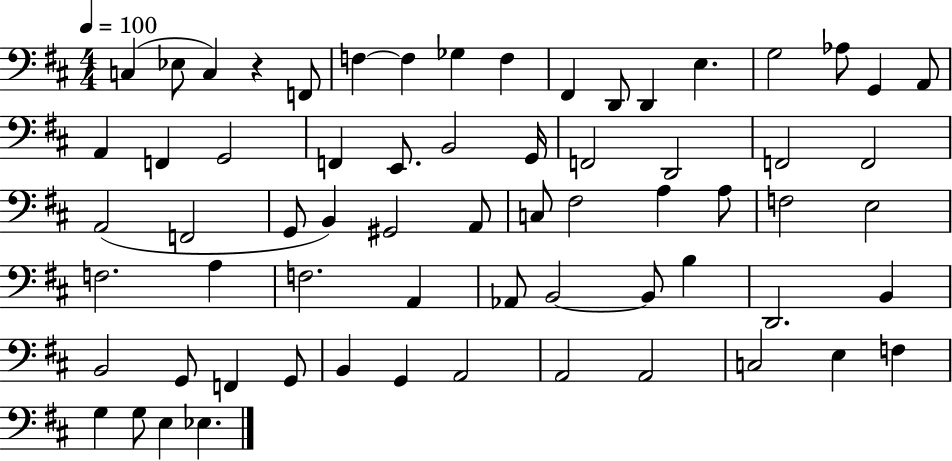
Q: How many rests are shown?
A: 1